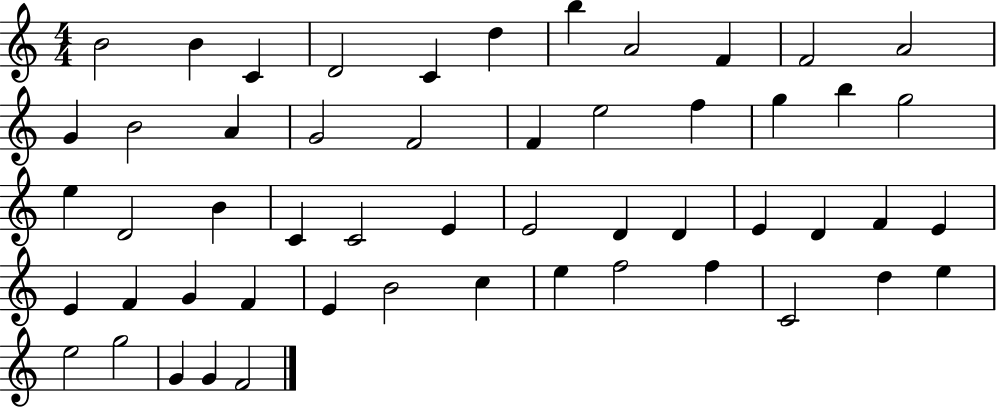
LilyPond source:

{
  \clef treble
  \numericTimeSignature
  \time 4/4
  \key c \major
  b'2 b'4 c'4 | d'2 c'4 d''4 | b''4 a'2 f'4 | f'2 a'2 | \break g'4 b'2 a'4 | g'2 f'2 | f'4 e''2 f''4 | g''4 b''4 g''2 | \break e''4 d'2 b'4 | c'4 c'2 e'4 | e'2 d'4 d'4 | e'4 d'4 f'4 e'4 | \break e'4 f'4 g'4 f'4 | e'4 b'2 c''4 | e''4 f''2 f''4 | c'2 d''4 e''4 | \break e''2 g''2 | g'4 g'4 f'2 | \bar "|."
}